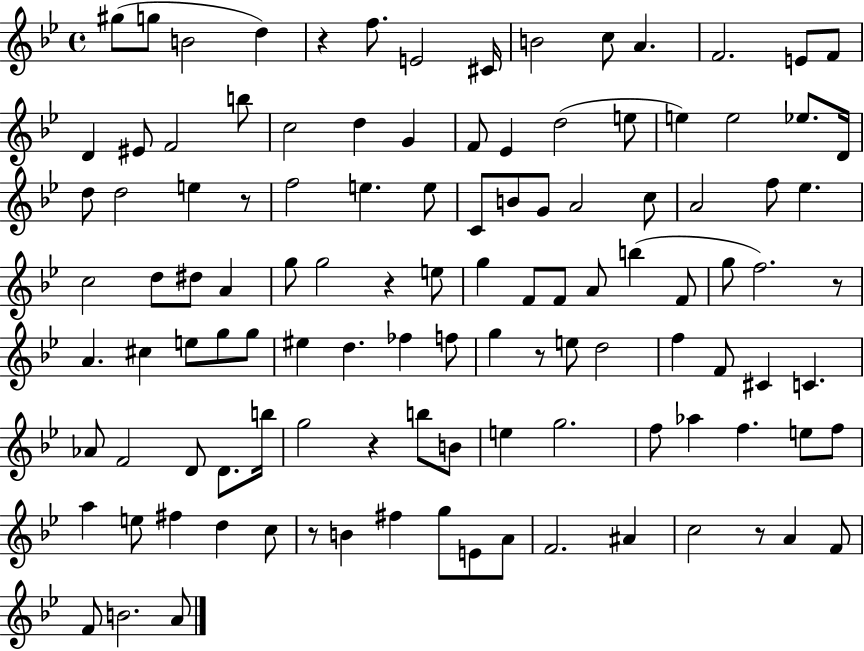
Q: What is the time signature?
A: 4/4